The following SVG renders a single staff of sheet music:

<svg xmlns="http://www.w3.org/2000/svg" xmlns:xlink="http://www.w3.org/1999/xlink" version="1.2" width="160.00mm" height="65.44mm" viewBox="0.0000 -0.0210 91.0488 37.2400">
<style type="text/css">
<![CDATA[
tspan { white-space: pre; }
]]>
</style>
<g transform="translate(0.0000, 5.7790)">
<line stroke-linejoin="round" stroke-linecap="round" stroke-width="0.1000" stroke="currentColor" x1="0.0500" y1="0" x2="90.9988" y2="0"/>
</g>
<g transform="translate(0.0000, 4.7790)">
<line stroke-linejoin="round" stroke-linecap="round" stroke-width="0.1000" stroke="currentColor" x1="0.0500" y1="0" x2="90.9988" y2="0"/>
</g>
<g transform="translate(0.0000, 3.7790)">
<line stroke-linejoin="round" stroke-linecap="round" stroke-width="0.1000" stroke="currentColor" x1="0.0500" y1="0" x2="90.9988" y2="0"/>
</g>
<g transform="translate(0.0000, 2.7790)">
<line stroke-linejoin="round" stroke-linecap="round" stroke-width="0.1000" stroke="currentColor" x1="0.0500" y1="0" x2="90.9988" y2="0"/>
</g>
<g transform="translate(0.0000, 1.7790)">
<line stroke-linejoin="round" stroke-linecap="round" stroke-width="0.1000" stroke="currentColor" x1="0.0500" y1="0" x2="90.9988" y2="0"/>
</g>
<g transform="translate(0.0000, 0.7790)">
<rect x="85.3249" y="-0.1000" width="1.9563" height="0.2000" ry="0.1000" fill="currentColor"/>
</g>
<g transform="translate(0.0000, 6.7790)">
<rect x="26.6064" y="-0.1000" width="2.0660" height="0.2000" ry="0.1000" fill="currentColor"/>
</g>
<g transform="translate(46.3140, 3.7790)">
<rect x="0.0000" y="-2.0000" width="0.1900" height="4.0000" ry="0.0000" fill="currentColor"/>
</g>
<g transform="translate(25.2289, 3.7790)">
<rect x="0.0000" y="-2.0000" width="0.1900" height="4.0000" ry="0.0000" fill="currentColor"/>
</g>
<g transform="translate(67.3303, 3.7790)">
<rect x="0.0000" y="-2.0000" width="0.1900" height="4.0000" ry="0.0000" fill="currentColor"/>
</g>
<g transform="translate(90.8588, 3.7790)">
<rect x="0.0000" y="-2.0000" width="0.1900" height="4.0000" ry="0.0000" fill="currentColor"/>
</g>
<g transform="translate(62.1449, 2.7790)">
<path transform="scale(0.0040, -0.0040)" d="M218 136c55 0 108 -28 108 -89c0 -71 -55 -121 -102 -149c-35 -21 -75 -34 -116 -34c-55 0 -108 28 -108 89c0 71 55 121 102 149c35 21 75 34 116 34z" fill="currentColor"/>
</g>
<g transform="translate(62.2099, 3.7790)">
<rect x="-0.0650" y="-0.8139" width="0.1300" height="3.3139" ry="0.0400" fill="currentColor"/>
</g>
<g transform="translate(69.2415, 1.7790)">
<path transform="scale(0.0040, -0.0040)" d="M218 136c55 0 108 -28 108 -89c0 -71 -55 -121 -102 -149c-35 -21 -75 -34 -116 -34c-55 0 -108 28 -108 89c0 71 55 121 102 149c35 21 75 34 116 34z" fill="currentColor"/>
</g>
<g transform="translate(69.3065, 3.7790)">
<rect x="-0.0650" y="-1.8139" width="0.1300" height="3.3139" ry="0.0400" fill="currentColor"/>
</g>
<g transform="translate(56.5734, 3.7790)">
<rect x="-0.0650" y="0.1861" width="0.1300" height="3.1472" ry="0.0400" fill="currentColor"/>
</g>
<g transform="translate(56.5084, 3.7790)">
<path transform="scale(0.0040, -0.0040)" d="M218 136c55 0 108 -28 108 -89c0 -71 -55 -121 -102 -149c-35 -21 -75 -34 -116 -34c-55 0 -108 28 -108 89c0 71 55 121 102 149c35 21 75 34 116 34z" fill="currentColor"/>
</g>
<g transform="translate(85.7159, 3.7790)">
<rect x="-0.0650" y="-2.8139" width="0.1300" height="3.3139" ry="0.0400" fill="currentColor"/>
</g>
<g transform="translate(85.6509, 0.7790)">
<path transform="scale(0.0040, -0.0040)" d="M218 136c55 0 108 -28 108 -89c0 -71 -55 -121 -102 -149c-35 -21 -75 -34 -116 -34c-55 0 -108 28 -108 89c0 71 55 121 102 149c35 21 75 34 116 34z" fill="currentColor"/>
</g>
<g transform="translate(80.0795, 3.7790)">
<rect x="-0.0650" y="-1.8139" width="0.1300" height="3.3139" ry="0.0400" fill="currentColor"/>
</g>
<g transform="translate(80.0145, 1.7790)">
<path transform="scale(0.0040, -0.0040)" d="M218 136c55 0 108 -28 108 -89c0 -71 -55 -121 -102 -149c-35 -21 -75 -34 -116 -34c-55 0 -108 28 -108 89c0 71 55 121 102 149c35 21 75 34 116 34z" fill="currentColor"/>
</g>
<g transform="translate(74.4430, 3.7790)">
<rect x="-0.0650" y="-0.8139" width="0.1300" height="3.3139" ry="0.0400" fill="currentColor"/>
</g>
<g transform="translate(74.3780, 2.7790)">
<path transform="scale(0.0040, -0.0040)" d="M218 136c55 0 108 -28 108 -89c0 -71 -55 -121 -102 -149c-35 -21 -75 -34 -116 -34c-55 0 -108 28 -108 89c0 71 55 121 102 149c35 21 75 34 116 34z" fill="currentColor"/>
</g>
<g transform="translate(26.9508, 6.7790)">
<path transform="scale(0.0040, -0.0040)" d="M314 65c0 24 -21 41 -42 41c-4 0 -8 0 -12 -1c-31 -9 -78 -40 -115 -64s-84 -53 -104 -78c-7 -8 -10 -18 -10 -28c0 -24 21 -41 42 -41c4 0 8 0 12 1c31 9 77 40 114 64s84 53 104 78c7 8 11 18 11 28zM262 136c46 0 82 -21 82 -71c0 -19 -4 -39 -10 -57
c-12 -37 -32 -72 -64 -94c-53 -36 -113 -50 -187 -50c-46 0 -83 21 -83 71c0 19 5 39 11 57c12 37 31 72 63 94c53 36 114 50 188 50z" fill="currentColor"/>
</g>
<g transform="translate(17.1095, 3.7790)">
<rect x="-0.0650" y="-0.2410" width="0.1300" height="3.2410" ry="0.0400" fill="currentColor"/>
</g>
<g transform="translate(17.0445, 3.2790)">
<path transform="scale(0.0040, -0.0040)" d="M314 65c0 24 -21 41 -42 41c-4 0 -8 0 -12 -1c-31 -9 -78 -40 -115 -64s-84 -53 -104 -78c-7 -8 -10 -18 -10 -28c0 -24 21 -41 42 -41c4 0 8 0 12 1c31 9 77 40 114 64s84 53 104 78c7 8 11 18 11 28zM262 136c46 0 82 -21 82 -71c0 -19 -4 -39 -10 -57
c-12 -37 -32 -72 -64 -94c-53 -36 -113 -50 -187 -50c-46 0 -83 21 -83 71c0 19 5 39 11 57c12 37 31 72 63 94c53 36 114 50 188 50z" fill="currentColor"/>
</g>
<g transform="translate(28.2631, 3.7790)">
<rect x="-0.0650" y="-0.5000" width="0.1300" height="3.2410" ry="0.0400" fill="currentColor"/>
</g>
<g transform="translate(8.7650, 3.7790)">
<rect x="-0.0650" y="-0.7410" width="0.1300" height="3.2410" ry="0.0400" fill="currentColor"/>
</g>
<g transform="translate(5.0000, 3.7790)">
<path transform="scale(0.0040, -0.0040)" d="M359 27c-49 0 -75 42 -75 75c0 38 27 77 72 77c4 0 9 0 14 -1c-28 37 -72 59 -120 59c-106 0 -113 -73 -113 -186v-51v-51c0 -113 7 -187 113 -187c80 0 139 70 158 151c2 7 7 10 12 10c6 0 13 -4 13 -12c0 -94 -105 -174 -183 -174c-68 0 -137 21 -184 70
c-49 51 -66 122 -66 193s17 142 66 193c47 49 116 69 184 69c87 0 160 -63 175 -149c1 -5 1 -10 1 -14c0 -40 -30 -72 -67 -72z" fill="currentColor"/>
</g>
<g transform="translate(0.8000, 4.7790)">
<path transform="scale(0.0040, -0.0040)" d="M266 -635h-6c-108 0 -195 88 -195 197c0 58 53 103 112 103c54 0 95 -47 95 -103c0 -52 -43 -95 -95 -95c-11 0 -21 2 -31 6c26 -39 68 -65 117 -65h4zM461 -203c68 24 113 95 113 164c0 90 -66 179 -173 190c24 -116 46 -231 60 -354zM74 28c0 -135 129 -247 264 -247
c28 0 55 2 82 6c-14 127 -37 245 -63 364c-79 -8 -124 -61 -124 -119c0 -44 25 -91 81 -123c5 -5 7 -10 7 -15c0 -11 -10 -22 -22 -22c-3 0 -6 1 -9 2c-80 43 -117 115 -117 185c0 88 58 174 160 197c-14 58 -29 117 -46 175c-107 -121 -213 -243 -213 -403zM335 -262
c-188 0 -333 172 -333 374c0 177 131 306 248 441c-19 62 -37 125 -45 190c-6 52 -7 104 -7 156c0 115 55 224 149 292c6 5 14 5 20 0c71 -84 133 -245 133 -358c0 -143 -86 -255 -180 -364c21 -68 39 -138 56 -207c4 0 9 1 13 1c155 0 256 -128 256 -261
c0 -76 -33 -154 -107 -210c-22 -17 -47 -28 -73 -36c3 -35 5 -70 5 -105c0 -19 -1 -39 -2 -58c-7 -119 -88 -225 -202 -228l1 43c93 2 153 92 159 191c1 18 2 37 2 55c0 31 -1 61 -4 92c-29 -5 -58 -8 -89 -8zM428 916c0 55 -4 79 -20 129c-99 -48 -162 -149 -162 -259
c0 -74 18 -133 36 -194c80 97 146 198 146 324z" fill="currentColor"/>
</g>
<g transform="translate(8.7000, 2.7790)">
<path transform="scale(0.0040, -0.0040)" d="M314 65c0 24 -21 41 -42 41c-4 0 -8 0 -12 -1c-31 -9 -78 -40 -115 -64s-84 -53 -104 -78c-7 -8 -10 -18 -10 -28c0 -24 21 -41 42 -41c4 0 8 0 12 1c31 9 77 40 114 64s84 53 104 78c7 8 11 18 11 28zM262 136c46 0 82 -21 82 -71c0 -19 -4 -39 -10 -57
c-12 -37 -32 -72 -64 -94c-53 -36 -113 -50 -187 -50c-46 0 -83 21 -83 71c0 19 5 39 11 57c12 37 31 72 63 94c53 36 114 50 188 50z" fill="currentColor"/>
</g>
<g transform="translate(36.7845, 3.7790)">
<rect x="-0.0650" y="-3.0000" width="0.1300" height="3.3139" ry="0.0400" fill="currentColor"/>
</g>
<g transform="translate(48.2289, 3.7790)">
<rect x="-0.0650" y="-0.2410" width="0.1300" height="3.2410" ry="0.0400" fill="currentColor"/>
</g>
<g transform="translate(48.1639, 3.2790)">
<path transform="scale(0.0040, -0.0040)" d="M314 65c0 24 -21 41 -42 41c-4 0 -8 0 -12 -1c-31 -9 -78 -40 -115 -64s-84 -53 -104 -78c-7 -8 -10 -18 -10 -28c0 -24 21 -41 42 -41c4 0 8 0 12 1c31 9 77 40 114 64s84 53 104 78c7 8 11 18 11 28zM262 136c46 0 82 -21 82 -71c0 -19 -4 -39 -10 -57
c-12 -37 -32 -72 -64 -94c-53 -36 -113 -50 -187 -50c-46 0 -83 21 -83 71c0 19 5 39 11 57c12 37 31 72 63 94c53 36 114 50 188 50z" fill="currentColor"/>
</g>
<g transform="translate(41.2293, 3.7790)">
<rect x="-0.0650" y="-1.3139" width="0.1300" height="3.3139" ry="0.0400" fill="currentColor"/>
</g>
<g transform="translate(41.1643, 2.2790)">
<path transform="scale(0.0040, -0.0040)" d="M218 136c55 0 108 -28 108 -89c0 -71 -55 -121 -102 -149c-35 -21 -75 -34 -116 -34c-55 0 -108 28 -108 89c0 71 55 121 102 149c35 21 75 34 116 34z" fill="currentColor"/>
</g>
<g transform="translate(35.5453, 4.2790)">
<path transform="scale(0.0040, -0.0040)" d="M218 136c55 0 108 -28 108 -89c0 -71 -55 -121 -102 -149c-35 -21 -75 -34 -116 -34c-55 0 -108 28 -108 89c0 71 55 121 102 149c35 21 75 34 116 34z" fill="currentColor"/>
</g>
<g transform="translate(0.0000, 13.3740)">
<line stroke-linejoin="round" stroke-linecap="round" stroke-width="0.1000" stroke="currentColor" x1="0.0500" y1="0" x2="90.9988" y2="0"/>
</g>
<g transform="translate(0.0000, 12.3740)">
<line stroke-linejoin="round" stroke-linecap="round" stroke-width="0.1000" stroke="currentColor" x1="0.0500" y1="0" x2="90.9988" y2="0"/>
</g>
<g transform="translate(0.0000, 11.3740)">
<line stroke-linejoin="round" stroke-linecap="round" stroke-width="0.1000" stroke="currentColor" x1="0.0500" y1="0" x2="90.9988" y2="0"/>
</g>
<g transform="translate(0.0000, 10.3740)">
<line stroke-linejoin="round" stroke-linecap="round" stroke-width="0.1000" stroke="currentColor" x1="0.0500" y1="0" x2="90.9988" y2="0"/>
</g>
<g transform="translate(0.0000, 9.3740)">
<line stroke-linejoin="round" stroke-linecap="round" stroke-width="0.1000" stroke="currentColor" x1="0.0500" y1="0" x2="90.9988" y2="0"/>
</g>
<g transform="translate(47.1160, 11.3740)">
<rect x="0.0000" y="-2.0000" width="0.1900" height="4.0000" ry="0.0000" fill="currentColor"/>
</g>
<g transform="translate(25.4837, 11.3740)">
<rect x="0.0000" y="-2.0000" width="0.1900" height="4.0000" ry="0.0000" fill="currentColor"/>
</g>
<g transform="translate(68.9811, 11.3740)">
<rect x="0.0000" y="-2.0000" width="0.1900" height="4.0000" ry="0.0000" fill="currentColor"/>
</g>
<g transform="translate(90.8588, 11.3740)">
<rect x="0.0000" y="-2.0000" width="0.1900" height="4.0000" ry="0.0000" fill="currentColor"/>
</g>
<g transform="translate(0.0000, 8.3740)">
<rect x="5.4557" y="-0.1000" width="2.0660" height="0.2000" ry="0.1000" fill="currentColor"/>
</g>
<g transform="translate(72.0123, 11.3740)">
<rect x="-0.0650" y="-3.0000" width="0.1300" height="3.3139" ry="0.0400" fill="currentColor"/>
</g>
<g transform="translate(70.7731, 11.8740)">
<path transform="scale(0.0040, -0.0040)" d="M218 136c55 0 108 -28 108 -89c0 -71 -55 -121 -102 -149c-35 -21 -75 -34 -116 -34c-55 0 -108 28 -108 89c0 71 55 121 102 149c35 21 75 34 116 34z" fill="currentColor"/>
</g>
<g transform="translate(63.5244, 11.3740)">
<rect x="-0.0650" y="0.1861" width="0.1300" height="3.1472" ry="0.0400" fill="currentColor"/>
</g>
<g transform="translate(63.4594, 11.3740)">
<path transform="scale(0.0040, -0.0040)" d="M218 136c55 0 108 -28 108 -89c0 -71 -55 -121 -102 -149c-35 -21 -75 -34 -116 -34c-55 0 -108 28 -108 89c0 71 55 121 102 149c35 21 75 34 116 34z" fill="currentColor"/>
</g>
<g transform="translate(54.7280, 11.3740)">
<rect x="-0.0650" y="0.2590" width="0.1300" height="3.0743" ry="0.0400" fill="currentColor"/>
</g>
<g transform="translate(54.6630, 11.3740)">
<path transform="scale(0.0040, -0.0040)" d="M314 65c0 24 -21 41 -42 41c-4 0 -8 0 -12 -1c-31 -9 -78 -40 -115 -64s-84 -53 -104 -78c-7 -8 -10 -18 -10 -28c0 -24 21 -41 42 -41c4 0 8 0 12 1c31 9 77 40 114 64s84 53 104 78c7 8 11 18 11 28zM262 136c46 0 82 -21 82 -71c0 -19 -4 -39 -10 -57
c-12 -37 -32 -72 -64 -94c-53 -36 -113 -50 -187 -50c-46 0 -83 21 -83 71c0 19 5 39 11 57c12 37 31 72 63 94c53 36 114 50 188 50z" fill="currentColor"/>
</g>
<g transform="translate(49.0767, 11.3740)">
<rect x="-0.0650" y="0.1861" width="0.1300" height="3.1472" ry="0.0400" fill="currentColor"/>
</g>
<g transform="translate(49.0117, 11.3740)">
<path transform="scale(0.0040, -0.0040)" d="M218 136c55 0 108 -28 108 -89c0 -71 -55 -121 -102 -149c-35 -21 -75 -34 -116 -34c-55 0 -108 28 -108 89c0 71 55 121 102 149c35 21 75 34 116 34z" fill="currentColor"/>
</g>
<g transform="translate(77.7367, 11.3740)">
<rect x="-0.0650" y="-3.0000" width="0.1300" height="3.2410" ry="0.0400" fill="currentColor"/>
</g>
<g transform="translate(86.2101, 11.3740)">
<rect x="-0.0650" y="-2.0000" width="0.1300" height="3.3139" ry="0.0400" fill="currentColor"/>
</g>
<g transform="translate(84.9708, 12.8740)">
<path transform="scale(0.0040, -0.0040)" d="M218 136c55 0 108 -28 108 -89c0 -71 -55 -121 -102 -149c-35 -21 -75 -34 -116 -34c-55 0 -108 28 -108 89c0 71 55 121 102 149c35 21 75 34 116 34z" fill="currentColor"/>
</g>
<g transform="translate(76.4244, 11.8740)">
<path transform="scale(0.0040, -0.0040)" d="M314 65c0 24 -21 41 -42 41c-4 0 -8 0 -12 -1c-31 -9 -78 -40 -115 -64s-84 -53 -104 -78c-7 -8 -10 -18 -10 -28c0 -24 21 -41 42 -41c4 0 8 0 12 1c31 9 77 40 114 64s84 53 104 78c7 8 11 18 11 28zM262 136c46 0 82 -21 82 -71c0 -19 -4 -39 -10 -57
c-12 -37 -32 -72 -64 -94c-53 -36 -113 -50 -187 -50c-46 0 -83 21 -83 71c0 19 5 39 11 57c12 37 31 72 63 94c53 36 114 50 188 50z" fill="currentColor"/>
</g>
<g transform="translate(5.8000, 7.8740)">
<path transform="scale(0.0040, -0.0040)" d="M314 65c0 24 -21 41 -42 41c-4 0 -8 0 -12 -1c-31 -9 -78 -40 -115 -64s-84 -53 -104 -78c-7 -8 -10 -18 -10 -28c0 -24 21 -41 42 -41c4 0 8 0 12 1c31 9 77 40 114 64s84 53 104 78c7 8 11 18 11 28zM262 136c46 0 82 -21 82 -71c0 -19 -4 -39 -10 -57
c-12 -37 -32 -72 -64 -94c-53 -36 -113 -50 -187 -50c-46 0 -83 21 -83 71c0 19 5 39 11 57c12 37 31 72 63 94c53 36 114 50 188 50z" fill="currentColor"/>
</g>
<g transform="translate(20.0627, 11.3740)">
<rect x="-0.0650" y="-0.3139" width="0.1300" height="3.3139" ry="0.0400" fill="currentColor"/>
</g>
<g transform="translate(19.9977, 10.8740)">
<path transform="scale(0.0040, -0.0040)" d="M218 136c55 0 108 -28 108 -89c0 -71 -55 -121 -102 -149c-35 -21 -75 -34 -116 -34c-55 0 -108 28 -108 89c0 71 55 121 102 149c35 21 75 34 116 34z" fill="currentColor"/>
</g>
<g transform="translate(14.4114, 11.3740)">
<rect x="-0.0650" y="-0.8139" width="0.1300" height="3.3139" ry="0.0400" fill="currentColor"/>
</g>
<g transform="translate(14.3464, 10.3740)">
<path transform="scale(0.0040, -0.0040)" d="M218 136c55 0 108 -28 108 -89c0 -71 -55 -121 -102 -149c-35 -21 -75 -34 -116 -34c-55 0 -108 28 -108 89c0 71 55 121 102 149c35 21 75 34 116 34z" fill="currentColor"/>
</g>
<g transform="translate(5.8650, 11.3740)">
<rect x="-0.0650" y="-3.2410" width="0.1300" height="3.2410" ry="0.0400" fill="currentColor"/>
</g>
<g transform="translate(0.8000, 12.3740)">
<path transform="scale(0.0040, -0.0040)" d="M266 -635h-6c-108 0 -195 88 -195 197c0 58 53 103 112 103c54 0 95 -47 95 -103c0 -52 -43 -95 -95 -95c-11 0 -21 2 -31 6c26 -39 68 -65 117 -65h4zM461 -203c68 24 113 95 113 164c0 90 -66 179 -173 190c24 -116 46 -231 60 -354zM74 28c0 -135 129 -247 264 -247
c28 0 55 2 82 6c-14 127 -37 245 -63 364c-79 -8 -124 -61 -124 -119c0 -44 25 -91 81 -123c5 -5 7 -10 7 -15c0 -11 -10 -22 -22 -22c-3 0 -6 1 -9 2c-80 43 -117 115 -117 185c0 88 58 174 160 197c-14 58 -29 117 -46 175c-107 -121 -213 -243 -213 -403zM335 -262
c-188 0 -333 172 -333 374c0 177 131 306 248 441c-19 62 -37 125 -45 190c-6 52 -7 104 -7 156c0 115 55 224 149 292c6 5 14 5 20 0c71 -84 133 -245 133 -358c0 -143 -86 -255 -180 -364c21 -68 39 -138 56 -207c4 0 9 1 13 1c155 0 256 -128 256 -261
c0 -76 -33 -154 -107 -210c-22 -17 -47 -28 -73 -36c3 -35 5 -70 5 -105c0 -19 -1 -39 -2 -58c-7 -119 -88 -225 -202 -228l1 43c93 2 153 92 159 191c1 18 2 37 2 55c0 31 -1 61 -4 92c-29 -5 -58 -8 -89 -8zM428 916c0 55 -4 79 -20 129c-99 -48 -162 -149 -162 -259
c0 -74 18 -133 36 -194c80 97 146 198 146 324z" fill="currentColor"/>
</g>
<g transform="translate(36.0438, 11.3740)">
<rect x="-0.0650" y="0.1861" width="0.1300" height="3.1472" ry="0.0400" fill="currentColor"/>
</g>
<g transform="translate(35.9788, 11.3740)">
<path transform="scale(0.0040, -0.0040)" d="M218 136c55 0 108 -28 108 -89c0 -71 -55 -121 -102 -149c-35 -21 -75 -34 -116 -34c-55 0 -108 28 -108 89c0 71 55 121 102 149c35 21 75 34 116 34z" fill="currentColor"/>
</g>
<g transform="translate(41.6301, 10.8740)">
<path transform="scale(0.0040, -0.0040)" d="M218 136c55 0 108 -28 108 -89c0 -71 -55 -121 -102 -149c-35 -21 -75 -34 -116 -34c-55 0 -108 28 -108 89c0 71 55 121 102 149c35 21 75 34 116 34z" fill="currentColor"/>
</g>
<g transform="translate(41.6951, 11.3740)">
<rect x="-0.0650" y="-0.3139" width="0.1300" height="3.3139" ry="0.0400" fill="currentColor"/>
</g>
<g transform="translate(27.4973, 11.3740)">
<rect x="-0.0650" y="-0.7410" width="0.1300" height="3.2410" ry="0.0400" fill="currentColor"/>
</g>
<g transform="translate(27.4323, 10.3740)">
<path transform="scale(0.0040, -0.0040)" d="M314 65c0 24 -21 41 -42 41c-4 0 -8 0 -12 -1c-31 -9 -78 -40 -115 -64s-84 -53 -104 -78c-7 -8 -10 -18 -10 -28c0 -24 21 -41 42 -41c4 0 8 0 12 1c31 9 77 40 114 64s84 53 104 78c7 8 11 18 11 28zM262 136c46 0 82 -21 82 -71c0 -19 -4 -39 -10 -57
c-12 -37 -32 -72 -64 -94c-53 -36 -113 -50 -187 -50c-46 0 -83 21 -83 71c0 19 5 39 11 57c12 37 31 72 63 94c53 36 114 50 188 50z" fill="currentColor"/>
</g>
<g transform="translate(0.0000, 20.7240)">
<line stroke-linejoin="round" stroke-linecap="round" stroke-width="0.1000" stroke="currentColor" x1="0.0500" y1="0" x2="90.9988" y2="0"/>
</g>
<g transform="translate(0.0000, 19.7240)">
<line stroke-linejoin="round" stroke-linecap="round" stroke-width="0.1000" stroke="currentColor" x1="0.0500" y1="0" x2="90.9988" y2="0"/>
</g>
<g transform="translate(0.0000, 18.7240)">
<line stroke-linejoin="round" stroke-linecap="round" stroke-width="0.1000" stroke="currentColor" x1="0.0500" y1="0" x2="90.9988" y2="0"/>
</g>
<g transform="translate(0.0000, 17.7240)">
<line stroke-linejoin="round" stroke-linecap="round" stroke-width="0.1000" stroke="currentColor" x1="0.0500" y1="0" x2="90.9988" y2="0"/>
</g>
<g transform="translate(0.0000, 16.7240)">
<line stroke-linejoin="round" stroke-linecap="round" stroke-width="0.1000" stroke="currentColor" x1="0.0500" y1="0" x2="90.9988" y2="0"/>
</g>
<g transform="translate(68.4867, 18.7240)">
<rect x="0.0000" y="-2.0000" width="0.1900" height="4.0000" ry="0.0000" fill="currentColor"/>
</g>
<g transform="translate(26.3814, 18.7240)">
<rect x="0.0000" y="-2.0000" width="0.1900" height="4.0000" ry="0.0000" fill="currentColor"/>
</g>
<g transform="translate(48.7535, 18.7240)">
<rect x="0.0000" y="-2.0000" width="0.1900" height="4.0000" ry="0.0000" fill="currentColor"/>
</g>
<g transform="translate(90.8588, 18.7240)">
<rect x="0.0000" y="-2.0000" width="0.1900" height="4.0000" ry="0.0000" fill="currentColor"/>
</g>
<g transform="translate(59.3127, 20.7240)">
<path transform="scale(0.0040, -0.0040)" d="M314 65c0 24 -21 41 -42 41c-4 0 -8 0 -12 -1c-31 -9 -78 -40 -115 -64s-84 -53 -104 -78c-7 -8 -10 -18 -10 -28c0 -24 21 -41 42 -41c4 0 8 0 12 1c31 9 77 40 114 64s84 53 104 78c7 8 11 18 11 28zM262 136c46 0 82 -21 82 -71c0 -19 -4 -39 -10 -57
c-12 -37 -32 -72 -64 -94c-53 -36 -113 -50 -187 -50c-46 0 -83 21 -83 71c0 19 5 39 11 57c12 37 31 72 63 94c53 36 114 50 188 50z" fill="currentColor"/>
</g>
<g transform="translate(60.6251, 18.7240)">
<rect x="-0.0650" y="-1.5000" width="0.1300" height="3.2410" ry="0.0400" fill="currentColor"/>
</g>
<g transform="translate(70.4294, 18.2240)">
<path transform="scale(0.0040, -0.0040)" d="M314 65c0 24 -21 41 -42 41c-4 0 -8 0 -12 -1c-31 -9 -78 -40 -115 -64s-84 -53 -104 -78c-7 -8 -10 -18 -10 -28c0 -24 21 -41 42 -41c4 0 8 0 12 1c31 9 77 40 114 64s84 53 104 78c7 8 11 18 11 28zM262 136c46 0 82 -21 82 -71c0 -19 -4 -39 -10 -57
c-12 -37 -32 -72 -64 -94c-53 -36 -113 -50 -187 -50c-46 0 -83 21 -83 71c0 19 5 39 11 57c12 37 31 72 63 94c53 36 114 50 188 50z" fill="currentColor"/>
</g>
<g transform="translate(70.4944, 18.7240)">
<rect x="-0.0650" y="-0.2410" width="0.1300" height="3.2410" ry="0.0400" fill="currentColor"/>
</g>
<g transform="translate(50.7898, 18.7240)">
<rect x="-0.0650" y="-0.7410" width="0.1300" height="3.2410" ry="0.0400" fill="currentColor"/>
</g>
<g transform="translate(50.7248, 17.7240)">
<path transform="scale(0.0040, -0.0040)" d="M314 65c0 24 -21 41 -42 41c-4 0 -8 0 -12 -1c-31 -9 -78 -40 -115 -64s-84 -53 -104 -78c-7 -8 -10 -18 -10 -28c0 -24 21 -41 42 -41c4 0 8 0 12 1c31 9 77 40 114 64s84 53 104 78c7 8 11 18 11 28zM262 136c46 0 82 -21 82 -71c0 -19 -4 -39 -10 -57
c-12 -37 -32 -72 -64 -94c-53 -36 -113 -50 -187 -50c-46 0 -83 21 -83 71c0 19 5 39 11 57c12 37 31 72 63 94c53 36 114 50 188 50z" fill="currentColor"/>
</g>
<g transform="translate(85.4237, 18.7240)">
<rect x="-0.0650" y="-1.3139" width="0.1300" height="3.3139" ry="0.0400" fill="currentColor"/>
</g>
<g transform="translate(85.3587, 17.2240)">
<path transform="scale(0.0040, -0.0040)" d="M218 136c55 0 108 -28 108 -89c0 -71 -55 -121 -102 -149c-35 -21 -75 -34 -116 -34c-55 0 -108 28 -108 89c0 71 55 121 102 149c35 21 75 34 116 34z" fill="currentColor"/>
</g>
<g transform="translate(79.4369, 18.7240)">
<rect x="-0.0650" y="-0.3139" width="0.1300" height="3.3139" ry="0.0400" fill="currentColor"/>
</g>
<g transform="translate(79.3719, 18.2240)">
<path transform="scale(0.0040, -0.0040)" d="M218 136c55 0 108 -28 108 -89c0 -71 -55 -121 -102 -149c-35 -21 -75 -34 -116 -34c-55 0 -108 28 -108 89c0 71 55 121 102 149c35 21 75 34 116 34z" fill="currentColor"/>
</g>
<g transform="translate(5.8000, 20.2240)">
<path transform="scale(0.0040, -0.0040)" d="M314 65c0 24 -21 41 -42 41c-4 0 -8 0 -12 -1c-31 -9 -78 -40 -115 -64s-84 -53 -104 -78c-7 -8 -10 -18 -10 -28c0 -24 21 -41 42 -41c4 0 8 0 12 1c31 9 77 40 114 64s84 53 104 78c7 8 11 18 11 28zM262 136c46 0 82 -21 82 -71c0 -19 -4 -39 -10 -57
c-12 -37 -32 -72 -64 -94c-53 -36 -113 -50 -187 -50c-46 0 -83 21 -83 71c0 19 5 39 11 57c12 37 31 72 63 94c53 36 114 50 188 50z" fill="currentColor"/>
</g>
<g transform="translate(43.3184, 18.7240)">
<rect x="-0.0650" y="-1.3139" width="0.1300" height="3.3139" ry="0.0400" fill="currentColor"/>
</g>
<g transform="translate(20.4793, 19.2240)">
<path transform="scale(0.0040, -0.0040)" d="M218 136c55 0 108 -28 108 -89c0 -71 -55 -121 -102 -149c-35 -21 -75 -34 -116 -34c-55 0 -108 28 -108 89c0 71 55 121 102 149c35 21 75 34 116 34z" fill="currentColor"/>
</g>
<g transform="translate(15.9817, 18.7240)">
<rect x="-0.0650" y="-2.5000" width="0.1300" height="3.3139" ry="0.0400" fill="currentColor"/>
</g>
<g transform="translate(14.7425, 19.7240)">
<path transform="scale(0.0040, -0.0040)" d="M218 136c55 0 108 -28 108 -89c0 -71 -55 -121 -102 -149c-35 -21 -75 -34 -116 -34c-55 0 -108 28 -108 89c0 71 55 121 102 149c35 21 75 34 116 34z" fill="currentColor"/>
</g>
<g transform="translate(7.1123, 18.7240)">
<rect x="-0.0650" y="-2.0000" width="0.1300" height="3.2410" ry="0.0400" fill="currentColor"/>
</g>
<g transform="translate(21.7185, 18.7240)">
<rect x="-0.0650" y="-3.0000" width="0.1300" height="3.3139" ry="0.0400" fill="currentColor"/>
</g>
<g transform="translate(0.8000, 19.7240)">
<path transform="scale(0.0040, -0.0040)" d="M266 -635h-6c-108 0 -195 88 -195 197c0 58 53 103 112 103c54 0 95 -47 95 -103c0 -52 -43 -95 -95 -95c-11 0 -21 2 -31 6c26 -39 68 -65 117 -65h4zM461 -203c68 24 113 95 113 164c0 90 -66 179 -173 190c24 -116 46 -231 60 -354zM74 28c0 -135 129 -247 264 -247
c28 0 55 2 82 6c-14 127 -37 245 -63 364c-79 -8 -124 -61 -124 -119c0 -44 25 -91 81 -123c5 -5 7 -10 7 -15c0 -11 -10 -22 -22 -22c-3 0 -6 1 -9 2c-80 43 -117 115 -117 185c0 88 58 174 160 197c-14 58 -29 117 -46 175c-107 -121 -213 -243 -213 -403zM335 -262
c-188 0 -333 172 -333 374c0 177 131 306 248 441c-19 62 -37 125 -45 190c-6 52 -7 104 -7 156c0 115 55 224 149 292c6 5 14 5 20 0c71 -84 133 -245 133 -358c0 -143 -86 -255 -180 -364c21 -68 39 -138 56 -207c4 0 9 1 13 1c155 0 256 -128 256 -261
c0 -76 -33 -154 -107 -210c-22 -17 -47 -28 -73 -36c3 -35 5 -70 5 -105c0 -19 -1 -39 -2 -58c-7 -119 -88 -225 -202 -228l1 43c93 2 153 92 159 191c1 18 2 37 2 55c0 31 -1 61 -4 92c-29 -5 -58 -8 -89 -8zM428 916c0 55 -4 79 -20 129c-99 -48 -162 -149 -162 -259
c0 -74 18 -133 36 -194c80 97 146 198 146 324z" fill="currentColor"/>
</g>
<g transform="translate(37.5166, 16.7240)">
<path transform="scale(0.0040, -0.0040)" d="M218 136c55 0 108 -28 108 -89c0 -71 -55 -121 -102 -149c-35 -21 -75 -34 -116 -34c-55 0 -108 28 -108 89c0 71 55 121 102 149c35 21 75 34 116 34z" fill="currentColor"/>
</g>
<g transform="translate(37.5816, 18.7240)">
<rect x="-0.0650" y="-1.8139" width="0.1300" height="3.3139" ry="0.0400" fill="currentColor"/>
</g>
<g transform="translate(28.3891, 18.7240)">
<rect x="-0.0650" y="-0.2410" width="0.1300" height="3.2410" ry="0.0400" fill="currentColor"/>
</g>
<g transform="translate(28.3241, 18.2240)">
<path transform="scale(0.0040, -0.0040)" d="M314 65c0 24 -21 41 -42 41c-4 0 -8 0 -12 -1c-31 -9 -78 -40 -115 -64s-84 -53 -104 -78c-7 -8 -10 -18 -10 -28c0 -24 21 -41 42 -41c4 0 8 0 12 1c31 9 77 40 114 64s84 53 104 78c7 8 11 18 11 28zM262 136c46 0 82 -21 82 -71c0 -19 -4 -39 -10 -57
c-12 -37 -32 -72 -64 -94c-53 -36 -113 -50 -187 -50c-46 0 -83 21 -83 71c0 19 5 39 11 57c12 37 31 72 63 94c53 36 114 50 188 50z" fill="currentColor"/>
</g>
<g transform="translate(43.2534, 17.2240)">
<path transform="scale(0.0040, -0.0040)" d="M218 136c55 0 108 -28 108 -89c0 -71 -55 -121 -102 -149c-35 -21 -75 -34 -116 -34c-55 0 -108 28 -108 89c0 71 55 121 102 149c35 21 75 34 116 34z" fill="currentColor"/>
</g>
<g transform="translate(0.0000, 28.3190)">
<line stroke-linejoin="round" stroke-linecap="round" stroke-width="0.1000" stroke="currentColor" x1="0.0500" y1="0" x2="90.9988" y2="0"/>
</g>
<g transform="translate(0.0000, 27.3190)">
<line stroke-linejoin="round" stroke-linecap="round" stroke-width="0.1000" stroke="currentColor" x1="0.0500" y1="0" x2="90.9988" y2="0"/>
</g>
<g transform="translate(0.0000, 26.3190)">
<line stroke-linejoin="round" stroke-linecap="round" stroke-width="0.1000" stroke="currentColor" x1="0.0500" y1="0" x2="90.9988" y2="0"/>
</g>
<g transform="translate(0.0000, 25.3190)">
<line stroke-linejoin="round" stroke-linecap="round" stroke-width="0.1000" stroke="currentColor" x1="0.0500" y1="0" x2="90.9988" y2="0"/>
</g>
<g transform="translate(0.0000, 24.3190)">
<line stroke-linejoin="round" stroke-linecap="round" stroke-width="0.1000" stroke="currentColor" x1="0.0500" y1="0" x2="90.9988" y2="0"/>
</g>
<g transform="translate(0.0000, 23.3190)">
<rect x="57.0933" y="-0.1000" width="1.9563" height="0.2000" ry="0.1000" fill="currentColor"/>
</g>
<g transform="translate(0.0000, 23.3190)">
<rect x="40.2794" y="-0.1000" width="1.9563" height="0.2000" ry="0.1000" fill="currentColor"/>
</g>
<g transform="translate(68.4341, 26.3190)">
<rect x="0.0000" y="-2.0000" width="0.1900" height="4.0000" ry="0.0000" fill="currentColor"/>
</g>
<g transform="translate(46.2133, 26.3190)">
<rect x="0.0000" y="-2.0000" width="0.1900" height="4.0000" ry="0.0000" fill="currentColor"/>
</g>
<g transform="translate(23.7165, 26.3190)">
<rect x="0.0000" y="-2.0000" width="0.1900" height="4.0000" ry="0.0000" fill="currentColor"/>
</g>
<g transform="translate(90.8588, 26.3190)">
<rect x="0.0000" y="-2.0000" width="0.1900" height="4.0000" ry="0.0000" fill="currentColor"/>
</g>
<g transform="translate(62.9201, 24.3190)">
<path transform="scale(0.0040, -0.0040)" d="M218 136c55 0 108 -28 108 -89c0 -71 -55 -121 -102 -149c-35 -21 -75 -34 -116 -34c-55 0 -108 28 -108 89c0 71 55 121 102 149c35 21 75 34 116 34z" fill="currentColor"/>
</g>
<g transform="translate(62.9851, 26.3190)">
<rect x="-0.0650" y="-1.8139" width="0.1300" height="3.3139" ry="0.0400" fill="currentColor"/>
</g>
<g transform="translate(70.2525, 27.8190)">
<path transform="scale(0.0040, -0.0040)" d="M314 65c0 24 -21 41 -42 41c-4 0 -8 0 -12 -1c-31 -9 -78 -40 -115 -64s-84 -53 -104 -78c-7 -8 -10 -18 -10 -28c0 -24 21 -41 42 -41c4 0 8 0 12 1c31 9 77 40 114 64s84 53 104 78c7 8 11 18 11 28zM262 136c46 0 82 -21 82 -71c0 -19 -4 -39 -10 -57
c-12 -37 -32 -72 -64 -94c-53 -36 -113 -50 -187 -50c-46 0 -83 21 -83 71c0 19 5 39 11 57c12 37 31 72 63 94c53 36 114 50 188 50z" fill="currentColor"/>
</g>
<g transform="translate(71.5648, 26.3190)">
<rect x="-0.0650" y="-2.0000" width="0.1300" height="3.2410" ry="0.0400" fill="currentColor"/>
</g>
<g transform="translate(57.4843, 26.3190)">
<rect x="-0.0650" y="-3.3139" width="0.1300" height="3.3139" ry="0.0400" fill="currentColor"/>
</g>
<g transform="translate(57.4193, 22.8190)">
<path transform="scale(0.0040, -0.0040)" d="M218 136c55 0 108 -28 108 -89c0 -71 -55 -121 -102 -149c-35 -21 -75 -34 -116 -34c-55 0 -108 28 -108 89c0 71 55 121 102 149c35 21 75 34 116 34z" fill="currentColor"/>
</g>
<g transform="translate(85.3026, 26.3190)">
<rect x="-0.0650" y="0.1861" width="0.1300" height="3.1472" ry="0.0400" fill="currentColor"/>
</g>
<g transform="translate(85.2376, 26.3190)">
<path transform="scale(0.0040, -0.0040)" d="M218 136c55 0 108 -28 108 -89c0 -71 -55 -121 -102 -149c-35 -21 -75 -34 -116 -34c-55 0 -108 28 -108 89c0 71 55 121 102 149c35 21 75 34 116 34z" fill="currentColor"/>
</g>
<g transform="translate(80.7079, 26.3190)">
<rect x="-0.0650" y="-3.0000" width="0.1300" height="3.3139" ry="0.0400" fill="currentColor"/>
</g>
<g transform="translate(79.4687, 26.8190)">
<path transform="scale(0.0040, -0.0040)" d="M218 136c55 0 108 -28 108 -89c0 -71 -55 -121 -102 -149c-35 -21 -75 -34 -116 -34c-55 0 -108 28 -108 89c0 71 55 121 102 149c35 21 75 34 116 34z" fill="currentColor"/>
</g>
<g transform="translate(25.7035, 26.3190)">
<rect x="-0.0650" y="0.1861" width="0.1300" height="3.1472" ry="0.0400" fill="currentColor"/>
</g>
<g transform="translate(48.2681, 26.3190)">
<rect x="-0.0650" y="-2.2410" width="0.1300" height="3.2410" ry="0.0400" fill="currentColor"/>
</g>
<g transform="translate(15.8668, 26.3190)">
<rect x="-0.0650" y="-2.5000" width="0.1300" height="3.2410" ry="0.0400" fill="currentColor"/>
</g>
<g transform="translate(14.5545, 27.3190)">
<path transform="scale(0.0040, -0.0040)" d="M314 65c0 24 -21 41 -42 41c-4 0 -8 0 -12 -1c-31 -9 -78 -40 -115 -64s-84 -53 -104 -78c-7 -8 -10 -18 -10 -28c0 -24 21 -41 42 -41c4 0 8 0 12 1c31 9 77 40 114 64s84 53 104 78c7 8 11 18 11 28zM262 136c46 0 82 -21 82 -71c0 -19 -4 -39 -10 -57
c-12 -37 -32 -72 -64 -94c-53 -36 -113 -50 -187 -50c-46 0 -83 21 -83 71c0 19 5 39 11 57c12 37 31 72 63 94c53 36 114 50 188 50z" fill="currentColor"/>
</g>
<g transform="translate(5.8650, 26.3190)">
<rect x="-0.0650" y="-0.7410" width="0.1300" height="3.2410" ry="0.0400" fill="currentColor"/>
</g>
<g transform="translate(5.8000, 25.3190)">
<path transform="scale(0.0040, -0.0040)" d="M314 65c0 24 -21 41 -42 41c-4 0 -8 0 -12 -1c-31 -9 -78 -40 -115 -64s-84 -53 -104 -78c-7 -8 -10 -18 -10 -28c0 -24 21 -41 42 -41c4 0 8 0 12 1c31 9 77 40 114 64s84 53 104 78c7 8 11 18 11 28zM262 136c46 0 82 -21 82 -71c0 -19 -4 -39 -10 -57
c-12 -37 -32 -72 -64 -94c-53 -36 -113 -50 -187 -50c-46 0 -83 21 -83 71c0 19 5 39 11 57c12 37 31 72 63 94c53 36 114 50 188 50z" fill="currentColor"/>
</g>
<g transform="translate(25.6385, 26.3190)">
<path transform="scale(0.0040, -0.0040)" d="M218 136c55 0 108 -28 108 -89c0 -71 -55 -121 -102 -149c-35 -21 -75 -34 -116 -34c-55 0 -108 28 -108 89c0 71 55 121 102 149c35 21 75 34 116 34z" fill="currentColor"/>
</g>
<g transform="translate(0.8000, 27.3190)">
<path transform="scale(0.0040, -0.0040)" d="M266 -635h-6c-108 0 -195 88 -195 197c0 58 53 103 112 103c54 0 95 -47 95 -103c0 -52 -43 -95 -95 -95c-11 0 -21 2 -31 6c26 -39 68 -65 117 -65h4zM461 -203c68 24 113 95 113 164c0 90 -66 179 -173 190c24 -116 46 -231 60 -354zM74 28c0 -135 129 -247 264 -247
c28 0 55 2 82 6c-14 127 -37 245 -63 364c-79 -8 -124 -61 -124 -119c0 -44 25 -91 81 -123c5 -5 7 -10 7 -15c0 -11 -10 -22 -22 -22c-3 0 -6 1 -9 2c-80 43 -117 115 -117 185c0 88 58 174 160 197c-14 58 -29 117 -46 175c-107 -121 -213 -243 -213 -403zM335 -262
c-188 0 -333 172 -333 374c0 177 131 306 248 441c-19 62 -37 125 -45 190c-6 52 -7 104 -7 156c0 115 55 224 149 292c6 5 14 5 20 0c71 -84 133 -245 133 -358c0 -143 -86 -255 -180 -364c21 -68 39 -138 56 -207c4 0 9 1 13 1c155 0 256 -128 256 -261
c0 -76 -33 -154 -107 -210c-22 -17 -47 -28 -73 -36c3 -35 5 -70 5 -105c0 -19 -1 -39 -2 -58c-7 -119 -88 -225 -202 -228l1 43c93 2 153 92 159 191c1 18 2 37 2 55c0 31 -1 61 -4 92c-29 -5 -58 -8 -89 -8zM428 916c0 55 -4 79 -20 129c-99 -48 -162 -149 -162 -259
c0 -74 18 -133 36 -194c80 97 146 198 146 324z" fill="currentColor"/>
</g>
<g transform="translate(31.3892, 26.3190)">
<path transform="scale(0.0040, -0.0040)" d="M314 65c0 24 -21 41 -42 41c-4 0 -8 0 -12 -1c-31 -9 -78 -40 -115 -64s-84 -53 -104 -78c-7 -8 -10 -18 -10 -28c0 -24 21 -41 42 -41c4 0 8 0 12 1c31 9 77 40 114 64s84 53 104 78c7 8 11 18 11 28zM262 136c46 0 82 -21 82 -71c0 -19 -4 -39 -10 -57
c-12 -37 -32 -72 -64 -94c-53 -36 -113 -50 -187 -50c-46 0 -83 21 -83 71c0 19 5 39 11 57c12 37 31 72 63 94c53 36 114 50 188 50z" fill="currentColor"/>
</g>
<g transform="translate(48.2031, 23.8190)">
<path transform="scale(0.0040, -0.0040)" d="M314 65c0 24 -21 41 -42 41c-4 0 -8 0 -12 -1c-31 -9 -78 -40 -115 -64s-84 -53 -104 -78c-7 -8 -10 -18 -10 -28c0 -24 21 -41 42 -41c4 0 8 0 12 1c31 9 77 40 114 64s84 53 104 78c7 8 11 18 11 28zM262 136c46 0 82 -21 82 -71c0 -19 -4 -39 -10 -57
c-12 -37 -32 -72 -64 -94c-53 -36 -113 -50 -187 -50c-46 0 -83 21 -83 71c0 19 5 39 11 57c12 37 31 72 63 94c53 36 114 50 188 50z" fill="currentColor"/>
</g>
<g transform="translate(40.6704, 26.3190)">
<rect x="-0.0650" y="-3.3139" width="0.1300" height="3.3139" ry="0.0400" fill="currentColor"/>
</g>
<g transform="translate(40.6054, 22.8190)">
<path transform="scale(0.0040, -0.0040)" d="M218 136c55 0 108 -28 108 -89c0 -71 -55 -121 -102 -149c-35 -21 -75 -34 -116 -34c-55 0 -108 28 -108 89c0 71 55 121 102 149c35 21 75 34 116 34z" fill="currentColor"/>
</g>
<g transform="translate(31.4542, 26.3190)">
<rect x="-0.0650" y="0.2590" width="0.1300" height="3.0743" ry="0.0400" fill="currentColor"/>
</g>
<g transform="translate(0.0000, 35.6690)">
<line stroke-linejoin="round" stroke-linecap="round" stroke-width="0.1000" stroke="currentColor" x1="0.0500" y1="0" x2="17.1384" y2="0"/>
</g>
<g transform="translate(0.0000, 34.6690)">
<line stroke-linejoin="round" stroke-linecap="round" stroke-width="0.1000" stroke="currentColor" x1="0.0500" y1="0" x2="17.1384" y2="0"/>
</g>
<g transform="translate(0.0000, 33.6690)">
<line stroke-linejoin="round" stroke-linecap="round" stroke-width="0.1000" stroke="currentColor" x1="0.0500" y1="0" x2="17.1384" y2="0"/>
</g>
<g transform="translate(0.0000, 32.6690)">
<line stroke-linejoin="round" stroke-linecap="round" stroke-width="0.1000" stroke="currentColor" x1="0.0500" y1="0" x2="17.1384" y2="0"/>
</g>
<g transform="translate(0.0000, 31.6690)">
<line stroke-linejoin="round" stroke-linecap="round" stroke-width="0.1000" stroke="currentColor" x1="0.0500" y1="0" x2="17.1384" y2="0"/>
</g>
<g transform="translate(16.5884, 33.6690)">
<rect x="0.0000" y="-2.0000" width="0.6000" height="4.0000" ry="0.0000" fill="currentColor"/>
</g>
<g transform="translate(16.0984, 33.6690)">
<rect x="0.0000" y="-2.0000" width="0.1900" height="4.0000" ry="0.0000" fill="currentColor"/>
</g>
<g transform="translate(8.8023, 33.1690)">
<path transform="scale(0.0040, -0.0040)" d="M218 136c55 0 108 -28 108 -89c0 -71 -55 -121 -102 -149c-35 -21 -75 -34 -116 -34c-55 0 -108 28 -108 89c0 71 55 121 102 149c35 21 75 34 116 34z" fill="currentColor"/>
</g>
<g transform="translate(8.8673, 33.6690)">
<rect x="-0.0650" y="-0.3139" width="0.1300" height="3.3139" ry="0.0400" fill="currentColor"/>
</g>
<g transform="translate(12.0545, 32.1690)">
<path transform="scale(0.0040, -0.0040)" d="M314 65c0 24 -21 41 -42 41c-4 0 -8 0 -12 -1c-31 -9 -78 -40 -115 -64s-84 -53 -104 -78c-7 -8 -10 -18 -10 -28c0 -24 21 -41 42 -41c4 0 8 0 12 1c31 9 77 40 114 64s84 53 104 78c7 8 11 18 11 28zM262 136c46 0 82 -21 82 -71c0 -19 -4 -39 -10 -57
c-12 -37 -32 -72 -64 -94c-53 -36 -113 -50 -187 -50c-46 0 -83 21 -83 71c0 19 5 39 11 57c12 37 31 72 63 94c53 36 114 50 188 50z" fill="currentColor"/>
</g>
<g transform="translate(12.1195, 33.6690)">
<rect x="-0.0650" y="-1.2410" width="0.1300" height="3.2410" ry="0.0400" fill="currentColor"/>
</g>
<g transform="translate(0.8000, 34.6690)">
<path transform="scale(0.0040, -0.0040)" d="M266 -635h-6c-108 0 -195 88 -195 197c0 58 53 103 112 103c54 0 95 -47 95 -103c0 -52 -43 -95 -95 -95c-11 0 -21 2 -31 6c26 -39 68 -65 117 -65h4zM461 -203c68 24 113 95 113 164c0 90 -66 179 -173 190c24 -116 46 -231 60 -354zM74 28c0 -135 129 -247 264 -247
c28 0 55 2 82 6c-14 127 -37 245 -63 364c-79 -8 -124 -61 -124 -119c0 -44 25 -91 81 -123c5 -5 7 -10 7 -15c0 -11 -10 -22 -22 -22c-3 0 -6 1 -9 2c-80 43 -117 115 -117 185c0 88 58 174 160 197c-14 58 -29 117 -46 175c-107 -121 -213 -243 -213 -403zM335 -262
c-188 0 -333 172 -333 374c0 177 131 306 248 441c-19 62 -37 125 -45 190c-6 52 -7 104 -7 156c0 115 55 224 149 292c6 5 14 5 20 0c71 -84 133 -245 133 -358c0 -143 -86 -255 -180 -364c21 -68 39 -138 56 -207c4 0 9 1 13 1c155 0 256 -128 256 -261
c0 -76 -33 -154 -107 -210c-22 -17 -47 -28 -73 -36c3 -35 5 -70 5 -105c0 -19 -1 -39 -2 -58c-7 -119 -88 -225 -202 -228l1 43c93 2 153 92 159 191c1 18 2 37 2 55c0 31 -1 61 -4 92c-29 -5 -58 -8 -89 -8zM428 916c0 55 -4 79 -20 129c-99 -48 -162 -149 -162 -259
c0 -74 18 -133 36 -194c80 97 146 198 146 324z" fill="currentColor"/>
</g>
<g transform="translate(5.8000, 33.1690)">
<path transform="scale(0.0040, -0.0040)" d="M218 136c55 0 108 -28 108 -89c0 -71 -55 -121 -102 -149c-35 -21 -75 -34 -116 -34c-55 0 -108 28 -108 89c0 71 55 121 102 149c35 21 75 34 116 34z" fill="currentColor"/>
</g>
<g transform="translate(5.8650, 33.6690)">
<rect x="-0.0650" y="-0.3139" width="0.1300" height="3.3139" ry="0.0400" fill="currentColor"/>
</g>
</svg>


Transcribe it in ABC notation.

X:1
T:
M:C
L:1/8
K:C
d4 c4 | C4 A2 e2 | c4 B2 d2 | f2 d2 f2 a2 |
b4 d2 c2 | d4 B2 c2 | B2 B4 B2 | A2 A4 F2 |
F4 G2 A2 | c4 f2 e2 | d4 E4 | c4 c2 e2 |
d4 G4 | B2 B4 b2 | g4 b2 f2 | F4 A2 B2 |
c2 c2 e4 |]